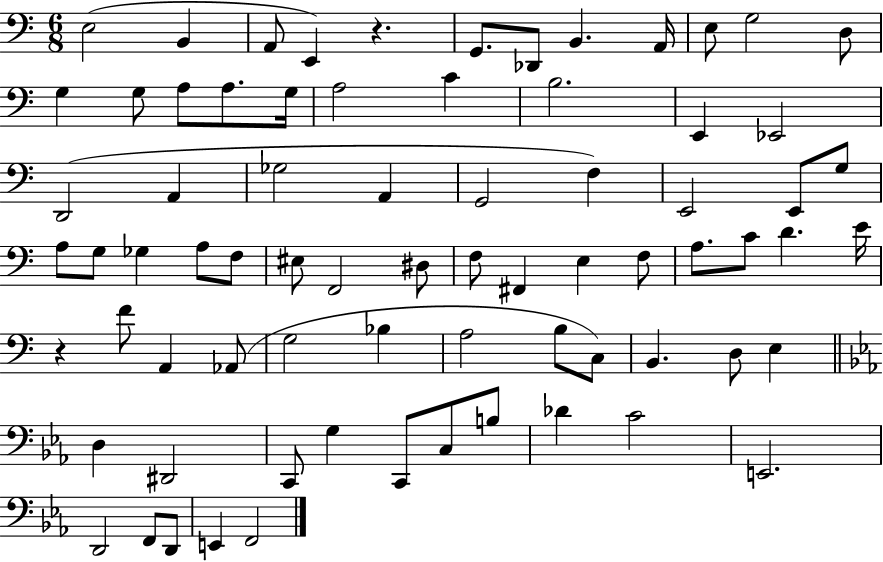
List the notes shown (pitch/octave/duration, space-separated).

E3/h B2/q A2/e E2/q R/q. G2/e. Db2/e B2/q. A2/s E3/e G3/h D3/e G3/q G3/e A3/e A3/e. G3/s A3/h C4/q B3/h. E2/q Eb2/h D2/h A2/q Gb3/h A2/q G2/h F3/q E2/h E2/e G3/e A3/e G3/e Gb3/q A3/e F3/e E#3/e F2/h D#3/e F3/e F#2/q E3/q F3/e A3/e. C4/e D4/q. E4/s R/q F4/e A2/q Ab2/e G3/h Bb3/q A3/h B3/e C3/e B2/q. D3/e E3/q D3/q D#2/h C2/e G3/q C2/e C3/e B3/e Db4/q C4/h E2/h. D2/h F2/e D2/e E2/q F2/h